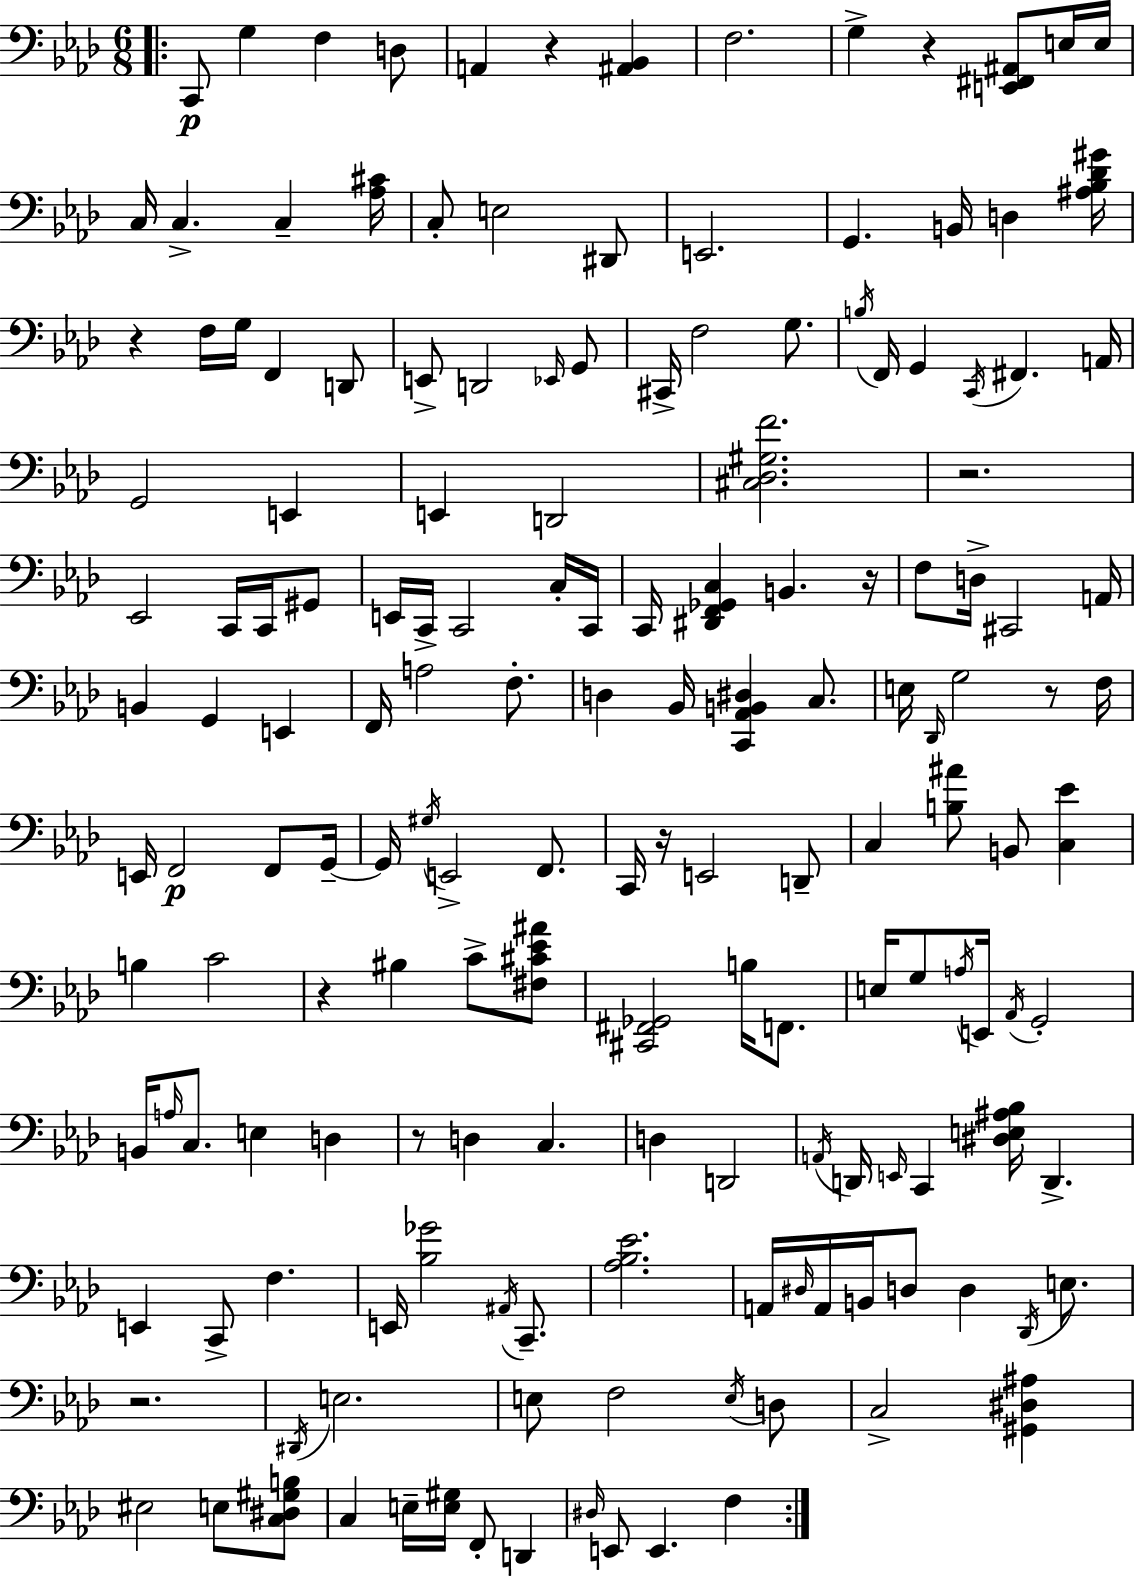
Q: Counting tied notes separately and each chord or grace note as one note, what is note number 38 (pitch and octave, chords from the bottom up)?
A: C2